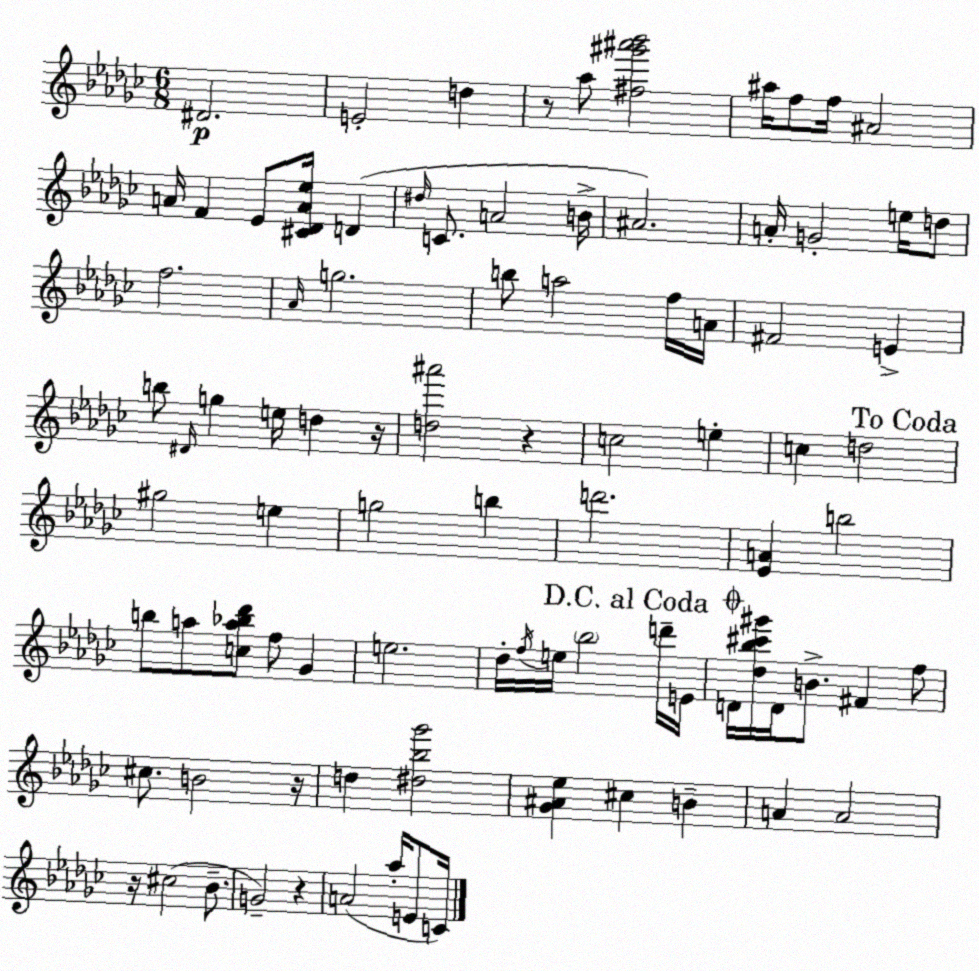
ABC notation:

X:1
T:
M:6/8
L:1/8
K:Ebm
!p!^D6 | .=E4 =d2 | z a [^f^g'^a'b']4 | ^a/2 f f/2 ^A4 |
=A/2 F2 E [^CD=Ae]/2 (=D2 | {^d/2} =C3/2 =A4 !accent!=B/2 | ^A6) | .=A/2 .=G4 =e/2 =d |
f6 | {A/2} =g6 | =b =a4 f/2 =A/2 | ^F4 !accent!=E2 |
=b {^D/2} =g2 =e/2 =d2 z/2 | [=d^a']4 z2 | =c4 .=e2 | =c2 =d4 "^To Coda"|
^g4 =e2 | =g4 =b2 | =d'6 | [E=A]2 =b4 |
=b =a [=c=a_bd'] f G2 | =e6 | .d/2 {/f/2} =e/2 b4 !tenuto!=d'/2 =E/2 "^D.C. al Coda"| !coda!=D/2 [_db^c'^g']/2 =D/2 !accent!=B3/2 ^F2 =f |
^c3/2 =B4 z/2 | =d2 [^dbg']4 | [G^Ae]2 ^c2 !tenuto!=B2 | =A2 =A4 |
z/2 (^c4 !tenuto!B3/2 | !tenuto!=G4) z2 | (=A4 ._a/2 =E =C/2) |]